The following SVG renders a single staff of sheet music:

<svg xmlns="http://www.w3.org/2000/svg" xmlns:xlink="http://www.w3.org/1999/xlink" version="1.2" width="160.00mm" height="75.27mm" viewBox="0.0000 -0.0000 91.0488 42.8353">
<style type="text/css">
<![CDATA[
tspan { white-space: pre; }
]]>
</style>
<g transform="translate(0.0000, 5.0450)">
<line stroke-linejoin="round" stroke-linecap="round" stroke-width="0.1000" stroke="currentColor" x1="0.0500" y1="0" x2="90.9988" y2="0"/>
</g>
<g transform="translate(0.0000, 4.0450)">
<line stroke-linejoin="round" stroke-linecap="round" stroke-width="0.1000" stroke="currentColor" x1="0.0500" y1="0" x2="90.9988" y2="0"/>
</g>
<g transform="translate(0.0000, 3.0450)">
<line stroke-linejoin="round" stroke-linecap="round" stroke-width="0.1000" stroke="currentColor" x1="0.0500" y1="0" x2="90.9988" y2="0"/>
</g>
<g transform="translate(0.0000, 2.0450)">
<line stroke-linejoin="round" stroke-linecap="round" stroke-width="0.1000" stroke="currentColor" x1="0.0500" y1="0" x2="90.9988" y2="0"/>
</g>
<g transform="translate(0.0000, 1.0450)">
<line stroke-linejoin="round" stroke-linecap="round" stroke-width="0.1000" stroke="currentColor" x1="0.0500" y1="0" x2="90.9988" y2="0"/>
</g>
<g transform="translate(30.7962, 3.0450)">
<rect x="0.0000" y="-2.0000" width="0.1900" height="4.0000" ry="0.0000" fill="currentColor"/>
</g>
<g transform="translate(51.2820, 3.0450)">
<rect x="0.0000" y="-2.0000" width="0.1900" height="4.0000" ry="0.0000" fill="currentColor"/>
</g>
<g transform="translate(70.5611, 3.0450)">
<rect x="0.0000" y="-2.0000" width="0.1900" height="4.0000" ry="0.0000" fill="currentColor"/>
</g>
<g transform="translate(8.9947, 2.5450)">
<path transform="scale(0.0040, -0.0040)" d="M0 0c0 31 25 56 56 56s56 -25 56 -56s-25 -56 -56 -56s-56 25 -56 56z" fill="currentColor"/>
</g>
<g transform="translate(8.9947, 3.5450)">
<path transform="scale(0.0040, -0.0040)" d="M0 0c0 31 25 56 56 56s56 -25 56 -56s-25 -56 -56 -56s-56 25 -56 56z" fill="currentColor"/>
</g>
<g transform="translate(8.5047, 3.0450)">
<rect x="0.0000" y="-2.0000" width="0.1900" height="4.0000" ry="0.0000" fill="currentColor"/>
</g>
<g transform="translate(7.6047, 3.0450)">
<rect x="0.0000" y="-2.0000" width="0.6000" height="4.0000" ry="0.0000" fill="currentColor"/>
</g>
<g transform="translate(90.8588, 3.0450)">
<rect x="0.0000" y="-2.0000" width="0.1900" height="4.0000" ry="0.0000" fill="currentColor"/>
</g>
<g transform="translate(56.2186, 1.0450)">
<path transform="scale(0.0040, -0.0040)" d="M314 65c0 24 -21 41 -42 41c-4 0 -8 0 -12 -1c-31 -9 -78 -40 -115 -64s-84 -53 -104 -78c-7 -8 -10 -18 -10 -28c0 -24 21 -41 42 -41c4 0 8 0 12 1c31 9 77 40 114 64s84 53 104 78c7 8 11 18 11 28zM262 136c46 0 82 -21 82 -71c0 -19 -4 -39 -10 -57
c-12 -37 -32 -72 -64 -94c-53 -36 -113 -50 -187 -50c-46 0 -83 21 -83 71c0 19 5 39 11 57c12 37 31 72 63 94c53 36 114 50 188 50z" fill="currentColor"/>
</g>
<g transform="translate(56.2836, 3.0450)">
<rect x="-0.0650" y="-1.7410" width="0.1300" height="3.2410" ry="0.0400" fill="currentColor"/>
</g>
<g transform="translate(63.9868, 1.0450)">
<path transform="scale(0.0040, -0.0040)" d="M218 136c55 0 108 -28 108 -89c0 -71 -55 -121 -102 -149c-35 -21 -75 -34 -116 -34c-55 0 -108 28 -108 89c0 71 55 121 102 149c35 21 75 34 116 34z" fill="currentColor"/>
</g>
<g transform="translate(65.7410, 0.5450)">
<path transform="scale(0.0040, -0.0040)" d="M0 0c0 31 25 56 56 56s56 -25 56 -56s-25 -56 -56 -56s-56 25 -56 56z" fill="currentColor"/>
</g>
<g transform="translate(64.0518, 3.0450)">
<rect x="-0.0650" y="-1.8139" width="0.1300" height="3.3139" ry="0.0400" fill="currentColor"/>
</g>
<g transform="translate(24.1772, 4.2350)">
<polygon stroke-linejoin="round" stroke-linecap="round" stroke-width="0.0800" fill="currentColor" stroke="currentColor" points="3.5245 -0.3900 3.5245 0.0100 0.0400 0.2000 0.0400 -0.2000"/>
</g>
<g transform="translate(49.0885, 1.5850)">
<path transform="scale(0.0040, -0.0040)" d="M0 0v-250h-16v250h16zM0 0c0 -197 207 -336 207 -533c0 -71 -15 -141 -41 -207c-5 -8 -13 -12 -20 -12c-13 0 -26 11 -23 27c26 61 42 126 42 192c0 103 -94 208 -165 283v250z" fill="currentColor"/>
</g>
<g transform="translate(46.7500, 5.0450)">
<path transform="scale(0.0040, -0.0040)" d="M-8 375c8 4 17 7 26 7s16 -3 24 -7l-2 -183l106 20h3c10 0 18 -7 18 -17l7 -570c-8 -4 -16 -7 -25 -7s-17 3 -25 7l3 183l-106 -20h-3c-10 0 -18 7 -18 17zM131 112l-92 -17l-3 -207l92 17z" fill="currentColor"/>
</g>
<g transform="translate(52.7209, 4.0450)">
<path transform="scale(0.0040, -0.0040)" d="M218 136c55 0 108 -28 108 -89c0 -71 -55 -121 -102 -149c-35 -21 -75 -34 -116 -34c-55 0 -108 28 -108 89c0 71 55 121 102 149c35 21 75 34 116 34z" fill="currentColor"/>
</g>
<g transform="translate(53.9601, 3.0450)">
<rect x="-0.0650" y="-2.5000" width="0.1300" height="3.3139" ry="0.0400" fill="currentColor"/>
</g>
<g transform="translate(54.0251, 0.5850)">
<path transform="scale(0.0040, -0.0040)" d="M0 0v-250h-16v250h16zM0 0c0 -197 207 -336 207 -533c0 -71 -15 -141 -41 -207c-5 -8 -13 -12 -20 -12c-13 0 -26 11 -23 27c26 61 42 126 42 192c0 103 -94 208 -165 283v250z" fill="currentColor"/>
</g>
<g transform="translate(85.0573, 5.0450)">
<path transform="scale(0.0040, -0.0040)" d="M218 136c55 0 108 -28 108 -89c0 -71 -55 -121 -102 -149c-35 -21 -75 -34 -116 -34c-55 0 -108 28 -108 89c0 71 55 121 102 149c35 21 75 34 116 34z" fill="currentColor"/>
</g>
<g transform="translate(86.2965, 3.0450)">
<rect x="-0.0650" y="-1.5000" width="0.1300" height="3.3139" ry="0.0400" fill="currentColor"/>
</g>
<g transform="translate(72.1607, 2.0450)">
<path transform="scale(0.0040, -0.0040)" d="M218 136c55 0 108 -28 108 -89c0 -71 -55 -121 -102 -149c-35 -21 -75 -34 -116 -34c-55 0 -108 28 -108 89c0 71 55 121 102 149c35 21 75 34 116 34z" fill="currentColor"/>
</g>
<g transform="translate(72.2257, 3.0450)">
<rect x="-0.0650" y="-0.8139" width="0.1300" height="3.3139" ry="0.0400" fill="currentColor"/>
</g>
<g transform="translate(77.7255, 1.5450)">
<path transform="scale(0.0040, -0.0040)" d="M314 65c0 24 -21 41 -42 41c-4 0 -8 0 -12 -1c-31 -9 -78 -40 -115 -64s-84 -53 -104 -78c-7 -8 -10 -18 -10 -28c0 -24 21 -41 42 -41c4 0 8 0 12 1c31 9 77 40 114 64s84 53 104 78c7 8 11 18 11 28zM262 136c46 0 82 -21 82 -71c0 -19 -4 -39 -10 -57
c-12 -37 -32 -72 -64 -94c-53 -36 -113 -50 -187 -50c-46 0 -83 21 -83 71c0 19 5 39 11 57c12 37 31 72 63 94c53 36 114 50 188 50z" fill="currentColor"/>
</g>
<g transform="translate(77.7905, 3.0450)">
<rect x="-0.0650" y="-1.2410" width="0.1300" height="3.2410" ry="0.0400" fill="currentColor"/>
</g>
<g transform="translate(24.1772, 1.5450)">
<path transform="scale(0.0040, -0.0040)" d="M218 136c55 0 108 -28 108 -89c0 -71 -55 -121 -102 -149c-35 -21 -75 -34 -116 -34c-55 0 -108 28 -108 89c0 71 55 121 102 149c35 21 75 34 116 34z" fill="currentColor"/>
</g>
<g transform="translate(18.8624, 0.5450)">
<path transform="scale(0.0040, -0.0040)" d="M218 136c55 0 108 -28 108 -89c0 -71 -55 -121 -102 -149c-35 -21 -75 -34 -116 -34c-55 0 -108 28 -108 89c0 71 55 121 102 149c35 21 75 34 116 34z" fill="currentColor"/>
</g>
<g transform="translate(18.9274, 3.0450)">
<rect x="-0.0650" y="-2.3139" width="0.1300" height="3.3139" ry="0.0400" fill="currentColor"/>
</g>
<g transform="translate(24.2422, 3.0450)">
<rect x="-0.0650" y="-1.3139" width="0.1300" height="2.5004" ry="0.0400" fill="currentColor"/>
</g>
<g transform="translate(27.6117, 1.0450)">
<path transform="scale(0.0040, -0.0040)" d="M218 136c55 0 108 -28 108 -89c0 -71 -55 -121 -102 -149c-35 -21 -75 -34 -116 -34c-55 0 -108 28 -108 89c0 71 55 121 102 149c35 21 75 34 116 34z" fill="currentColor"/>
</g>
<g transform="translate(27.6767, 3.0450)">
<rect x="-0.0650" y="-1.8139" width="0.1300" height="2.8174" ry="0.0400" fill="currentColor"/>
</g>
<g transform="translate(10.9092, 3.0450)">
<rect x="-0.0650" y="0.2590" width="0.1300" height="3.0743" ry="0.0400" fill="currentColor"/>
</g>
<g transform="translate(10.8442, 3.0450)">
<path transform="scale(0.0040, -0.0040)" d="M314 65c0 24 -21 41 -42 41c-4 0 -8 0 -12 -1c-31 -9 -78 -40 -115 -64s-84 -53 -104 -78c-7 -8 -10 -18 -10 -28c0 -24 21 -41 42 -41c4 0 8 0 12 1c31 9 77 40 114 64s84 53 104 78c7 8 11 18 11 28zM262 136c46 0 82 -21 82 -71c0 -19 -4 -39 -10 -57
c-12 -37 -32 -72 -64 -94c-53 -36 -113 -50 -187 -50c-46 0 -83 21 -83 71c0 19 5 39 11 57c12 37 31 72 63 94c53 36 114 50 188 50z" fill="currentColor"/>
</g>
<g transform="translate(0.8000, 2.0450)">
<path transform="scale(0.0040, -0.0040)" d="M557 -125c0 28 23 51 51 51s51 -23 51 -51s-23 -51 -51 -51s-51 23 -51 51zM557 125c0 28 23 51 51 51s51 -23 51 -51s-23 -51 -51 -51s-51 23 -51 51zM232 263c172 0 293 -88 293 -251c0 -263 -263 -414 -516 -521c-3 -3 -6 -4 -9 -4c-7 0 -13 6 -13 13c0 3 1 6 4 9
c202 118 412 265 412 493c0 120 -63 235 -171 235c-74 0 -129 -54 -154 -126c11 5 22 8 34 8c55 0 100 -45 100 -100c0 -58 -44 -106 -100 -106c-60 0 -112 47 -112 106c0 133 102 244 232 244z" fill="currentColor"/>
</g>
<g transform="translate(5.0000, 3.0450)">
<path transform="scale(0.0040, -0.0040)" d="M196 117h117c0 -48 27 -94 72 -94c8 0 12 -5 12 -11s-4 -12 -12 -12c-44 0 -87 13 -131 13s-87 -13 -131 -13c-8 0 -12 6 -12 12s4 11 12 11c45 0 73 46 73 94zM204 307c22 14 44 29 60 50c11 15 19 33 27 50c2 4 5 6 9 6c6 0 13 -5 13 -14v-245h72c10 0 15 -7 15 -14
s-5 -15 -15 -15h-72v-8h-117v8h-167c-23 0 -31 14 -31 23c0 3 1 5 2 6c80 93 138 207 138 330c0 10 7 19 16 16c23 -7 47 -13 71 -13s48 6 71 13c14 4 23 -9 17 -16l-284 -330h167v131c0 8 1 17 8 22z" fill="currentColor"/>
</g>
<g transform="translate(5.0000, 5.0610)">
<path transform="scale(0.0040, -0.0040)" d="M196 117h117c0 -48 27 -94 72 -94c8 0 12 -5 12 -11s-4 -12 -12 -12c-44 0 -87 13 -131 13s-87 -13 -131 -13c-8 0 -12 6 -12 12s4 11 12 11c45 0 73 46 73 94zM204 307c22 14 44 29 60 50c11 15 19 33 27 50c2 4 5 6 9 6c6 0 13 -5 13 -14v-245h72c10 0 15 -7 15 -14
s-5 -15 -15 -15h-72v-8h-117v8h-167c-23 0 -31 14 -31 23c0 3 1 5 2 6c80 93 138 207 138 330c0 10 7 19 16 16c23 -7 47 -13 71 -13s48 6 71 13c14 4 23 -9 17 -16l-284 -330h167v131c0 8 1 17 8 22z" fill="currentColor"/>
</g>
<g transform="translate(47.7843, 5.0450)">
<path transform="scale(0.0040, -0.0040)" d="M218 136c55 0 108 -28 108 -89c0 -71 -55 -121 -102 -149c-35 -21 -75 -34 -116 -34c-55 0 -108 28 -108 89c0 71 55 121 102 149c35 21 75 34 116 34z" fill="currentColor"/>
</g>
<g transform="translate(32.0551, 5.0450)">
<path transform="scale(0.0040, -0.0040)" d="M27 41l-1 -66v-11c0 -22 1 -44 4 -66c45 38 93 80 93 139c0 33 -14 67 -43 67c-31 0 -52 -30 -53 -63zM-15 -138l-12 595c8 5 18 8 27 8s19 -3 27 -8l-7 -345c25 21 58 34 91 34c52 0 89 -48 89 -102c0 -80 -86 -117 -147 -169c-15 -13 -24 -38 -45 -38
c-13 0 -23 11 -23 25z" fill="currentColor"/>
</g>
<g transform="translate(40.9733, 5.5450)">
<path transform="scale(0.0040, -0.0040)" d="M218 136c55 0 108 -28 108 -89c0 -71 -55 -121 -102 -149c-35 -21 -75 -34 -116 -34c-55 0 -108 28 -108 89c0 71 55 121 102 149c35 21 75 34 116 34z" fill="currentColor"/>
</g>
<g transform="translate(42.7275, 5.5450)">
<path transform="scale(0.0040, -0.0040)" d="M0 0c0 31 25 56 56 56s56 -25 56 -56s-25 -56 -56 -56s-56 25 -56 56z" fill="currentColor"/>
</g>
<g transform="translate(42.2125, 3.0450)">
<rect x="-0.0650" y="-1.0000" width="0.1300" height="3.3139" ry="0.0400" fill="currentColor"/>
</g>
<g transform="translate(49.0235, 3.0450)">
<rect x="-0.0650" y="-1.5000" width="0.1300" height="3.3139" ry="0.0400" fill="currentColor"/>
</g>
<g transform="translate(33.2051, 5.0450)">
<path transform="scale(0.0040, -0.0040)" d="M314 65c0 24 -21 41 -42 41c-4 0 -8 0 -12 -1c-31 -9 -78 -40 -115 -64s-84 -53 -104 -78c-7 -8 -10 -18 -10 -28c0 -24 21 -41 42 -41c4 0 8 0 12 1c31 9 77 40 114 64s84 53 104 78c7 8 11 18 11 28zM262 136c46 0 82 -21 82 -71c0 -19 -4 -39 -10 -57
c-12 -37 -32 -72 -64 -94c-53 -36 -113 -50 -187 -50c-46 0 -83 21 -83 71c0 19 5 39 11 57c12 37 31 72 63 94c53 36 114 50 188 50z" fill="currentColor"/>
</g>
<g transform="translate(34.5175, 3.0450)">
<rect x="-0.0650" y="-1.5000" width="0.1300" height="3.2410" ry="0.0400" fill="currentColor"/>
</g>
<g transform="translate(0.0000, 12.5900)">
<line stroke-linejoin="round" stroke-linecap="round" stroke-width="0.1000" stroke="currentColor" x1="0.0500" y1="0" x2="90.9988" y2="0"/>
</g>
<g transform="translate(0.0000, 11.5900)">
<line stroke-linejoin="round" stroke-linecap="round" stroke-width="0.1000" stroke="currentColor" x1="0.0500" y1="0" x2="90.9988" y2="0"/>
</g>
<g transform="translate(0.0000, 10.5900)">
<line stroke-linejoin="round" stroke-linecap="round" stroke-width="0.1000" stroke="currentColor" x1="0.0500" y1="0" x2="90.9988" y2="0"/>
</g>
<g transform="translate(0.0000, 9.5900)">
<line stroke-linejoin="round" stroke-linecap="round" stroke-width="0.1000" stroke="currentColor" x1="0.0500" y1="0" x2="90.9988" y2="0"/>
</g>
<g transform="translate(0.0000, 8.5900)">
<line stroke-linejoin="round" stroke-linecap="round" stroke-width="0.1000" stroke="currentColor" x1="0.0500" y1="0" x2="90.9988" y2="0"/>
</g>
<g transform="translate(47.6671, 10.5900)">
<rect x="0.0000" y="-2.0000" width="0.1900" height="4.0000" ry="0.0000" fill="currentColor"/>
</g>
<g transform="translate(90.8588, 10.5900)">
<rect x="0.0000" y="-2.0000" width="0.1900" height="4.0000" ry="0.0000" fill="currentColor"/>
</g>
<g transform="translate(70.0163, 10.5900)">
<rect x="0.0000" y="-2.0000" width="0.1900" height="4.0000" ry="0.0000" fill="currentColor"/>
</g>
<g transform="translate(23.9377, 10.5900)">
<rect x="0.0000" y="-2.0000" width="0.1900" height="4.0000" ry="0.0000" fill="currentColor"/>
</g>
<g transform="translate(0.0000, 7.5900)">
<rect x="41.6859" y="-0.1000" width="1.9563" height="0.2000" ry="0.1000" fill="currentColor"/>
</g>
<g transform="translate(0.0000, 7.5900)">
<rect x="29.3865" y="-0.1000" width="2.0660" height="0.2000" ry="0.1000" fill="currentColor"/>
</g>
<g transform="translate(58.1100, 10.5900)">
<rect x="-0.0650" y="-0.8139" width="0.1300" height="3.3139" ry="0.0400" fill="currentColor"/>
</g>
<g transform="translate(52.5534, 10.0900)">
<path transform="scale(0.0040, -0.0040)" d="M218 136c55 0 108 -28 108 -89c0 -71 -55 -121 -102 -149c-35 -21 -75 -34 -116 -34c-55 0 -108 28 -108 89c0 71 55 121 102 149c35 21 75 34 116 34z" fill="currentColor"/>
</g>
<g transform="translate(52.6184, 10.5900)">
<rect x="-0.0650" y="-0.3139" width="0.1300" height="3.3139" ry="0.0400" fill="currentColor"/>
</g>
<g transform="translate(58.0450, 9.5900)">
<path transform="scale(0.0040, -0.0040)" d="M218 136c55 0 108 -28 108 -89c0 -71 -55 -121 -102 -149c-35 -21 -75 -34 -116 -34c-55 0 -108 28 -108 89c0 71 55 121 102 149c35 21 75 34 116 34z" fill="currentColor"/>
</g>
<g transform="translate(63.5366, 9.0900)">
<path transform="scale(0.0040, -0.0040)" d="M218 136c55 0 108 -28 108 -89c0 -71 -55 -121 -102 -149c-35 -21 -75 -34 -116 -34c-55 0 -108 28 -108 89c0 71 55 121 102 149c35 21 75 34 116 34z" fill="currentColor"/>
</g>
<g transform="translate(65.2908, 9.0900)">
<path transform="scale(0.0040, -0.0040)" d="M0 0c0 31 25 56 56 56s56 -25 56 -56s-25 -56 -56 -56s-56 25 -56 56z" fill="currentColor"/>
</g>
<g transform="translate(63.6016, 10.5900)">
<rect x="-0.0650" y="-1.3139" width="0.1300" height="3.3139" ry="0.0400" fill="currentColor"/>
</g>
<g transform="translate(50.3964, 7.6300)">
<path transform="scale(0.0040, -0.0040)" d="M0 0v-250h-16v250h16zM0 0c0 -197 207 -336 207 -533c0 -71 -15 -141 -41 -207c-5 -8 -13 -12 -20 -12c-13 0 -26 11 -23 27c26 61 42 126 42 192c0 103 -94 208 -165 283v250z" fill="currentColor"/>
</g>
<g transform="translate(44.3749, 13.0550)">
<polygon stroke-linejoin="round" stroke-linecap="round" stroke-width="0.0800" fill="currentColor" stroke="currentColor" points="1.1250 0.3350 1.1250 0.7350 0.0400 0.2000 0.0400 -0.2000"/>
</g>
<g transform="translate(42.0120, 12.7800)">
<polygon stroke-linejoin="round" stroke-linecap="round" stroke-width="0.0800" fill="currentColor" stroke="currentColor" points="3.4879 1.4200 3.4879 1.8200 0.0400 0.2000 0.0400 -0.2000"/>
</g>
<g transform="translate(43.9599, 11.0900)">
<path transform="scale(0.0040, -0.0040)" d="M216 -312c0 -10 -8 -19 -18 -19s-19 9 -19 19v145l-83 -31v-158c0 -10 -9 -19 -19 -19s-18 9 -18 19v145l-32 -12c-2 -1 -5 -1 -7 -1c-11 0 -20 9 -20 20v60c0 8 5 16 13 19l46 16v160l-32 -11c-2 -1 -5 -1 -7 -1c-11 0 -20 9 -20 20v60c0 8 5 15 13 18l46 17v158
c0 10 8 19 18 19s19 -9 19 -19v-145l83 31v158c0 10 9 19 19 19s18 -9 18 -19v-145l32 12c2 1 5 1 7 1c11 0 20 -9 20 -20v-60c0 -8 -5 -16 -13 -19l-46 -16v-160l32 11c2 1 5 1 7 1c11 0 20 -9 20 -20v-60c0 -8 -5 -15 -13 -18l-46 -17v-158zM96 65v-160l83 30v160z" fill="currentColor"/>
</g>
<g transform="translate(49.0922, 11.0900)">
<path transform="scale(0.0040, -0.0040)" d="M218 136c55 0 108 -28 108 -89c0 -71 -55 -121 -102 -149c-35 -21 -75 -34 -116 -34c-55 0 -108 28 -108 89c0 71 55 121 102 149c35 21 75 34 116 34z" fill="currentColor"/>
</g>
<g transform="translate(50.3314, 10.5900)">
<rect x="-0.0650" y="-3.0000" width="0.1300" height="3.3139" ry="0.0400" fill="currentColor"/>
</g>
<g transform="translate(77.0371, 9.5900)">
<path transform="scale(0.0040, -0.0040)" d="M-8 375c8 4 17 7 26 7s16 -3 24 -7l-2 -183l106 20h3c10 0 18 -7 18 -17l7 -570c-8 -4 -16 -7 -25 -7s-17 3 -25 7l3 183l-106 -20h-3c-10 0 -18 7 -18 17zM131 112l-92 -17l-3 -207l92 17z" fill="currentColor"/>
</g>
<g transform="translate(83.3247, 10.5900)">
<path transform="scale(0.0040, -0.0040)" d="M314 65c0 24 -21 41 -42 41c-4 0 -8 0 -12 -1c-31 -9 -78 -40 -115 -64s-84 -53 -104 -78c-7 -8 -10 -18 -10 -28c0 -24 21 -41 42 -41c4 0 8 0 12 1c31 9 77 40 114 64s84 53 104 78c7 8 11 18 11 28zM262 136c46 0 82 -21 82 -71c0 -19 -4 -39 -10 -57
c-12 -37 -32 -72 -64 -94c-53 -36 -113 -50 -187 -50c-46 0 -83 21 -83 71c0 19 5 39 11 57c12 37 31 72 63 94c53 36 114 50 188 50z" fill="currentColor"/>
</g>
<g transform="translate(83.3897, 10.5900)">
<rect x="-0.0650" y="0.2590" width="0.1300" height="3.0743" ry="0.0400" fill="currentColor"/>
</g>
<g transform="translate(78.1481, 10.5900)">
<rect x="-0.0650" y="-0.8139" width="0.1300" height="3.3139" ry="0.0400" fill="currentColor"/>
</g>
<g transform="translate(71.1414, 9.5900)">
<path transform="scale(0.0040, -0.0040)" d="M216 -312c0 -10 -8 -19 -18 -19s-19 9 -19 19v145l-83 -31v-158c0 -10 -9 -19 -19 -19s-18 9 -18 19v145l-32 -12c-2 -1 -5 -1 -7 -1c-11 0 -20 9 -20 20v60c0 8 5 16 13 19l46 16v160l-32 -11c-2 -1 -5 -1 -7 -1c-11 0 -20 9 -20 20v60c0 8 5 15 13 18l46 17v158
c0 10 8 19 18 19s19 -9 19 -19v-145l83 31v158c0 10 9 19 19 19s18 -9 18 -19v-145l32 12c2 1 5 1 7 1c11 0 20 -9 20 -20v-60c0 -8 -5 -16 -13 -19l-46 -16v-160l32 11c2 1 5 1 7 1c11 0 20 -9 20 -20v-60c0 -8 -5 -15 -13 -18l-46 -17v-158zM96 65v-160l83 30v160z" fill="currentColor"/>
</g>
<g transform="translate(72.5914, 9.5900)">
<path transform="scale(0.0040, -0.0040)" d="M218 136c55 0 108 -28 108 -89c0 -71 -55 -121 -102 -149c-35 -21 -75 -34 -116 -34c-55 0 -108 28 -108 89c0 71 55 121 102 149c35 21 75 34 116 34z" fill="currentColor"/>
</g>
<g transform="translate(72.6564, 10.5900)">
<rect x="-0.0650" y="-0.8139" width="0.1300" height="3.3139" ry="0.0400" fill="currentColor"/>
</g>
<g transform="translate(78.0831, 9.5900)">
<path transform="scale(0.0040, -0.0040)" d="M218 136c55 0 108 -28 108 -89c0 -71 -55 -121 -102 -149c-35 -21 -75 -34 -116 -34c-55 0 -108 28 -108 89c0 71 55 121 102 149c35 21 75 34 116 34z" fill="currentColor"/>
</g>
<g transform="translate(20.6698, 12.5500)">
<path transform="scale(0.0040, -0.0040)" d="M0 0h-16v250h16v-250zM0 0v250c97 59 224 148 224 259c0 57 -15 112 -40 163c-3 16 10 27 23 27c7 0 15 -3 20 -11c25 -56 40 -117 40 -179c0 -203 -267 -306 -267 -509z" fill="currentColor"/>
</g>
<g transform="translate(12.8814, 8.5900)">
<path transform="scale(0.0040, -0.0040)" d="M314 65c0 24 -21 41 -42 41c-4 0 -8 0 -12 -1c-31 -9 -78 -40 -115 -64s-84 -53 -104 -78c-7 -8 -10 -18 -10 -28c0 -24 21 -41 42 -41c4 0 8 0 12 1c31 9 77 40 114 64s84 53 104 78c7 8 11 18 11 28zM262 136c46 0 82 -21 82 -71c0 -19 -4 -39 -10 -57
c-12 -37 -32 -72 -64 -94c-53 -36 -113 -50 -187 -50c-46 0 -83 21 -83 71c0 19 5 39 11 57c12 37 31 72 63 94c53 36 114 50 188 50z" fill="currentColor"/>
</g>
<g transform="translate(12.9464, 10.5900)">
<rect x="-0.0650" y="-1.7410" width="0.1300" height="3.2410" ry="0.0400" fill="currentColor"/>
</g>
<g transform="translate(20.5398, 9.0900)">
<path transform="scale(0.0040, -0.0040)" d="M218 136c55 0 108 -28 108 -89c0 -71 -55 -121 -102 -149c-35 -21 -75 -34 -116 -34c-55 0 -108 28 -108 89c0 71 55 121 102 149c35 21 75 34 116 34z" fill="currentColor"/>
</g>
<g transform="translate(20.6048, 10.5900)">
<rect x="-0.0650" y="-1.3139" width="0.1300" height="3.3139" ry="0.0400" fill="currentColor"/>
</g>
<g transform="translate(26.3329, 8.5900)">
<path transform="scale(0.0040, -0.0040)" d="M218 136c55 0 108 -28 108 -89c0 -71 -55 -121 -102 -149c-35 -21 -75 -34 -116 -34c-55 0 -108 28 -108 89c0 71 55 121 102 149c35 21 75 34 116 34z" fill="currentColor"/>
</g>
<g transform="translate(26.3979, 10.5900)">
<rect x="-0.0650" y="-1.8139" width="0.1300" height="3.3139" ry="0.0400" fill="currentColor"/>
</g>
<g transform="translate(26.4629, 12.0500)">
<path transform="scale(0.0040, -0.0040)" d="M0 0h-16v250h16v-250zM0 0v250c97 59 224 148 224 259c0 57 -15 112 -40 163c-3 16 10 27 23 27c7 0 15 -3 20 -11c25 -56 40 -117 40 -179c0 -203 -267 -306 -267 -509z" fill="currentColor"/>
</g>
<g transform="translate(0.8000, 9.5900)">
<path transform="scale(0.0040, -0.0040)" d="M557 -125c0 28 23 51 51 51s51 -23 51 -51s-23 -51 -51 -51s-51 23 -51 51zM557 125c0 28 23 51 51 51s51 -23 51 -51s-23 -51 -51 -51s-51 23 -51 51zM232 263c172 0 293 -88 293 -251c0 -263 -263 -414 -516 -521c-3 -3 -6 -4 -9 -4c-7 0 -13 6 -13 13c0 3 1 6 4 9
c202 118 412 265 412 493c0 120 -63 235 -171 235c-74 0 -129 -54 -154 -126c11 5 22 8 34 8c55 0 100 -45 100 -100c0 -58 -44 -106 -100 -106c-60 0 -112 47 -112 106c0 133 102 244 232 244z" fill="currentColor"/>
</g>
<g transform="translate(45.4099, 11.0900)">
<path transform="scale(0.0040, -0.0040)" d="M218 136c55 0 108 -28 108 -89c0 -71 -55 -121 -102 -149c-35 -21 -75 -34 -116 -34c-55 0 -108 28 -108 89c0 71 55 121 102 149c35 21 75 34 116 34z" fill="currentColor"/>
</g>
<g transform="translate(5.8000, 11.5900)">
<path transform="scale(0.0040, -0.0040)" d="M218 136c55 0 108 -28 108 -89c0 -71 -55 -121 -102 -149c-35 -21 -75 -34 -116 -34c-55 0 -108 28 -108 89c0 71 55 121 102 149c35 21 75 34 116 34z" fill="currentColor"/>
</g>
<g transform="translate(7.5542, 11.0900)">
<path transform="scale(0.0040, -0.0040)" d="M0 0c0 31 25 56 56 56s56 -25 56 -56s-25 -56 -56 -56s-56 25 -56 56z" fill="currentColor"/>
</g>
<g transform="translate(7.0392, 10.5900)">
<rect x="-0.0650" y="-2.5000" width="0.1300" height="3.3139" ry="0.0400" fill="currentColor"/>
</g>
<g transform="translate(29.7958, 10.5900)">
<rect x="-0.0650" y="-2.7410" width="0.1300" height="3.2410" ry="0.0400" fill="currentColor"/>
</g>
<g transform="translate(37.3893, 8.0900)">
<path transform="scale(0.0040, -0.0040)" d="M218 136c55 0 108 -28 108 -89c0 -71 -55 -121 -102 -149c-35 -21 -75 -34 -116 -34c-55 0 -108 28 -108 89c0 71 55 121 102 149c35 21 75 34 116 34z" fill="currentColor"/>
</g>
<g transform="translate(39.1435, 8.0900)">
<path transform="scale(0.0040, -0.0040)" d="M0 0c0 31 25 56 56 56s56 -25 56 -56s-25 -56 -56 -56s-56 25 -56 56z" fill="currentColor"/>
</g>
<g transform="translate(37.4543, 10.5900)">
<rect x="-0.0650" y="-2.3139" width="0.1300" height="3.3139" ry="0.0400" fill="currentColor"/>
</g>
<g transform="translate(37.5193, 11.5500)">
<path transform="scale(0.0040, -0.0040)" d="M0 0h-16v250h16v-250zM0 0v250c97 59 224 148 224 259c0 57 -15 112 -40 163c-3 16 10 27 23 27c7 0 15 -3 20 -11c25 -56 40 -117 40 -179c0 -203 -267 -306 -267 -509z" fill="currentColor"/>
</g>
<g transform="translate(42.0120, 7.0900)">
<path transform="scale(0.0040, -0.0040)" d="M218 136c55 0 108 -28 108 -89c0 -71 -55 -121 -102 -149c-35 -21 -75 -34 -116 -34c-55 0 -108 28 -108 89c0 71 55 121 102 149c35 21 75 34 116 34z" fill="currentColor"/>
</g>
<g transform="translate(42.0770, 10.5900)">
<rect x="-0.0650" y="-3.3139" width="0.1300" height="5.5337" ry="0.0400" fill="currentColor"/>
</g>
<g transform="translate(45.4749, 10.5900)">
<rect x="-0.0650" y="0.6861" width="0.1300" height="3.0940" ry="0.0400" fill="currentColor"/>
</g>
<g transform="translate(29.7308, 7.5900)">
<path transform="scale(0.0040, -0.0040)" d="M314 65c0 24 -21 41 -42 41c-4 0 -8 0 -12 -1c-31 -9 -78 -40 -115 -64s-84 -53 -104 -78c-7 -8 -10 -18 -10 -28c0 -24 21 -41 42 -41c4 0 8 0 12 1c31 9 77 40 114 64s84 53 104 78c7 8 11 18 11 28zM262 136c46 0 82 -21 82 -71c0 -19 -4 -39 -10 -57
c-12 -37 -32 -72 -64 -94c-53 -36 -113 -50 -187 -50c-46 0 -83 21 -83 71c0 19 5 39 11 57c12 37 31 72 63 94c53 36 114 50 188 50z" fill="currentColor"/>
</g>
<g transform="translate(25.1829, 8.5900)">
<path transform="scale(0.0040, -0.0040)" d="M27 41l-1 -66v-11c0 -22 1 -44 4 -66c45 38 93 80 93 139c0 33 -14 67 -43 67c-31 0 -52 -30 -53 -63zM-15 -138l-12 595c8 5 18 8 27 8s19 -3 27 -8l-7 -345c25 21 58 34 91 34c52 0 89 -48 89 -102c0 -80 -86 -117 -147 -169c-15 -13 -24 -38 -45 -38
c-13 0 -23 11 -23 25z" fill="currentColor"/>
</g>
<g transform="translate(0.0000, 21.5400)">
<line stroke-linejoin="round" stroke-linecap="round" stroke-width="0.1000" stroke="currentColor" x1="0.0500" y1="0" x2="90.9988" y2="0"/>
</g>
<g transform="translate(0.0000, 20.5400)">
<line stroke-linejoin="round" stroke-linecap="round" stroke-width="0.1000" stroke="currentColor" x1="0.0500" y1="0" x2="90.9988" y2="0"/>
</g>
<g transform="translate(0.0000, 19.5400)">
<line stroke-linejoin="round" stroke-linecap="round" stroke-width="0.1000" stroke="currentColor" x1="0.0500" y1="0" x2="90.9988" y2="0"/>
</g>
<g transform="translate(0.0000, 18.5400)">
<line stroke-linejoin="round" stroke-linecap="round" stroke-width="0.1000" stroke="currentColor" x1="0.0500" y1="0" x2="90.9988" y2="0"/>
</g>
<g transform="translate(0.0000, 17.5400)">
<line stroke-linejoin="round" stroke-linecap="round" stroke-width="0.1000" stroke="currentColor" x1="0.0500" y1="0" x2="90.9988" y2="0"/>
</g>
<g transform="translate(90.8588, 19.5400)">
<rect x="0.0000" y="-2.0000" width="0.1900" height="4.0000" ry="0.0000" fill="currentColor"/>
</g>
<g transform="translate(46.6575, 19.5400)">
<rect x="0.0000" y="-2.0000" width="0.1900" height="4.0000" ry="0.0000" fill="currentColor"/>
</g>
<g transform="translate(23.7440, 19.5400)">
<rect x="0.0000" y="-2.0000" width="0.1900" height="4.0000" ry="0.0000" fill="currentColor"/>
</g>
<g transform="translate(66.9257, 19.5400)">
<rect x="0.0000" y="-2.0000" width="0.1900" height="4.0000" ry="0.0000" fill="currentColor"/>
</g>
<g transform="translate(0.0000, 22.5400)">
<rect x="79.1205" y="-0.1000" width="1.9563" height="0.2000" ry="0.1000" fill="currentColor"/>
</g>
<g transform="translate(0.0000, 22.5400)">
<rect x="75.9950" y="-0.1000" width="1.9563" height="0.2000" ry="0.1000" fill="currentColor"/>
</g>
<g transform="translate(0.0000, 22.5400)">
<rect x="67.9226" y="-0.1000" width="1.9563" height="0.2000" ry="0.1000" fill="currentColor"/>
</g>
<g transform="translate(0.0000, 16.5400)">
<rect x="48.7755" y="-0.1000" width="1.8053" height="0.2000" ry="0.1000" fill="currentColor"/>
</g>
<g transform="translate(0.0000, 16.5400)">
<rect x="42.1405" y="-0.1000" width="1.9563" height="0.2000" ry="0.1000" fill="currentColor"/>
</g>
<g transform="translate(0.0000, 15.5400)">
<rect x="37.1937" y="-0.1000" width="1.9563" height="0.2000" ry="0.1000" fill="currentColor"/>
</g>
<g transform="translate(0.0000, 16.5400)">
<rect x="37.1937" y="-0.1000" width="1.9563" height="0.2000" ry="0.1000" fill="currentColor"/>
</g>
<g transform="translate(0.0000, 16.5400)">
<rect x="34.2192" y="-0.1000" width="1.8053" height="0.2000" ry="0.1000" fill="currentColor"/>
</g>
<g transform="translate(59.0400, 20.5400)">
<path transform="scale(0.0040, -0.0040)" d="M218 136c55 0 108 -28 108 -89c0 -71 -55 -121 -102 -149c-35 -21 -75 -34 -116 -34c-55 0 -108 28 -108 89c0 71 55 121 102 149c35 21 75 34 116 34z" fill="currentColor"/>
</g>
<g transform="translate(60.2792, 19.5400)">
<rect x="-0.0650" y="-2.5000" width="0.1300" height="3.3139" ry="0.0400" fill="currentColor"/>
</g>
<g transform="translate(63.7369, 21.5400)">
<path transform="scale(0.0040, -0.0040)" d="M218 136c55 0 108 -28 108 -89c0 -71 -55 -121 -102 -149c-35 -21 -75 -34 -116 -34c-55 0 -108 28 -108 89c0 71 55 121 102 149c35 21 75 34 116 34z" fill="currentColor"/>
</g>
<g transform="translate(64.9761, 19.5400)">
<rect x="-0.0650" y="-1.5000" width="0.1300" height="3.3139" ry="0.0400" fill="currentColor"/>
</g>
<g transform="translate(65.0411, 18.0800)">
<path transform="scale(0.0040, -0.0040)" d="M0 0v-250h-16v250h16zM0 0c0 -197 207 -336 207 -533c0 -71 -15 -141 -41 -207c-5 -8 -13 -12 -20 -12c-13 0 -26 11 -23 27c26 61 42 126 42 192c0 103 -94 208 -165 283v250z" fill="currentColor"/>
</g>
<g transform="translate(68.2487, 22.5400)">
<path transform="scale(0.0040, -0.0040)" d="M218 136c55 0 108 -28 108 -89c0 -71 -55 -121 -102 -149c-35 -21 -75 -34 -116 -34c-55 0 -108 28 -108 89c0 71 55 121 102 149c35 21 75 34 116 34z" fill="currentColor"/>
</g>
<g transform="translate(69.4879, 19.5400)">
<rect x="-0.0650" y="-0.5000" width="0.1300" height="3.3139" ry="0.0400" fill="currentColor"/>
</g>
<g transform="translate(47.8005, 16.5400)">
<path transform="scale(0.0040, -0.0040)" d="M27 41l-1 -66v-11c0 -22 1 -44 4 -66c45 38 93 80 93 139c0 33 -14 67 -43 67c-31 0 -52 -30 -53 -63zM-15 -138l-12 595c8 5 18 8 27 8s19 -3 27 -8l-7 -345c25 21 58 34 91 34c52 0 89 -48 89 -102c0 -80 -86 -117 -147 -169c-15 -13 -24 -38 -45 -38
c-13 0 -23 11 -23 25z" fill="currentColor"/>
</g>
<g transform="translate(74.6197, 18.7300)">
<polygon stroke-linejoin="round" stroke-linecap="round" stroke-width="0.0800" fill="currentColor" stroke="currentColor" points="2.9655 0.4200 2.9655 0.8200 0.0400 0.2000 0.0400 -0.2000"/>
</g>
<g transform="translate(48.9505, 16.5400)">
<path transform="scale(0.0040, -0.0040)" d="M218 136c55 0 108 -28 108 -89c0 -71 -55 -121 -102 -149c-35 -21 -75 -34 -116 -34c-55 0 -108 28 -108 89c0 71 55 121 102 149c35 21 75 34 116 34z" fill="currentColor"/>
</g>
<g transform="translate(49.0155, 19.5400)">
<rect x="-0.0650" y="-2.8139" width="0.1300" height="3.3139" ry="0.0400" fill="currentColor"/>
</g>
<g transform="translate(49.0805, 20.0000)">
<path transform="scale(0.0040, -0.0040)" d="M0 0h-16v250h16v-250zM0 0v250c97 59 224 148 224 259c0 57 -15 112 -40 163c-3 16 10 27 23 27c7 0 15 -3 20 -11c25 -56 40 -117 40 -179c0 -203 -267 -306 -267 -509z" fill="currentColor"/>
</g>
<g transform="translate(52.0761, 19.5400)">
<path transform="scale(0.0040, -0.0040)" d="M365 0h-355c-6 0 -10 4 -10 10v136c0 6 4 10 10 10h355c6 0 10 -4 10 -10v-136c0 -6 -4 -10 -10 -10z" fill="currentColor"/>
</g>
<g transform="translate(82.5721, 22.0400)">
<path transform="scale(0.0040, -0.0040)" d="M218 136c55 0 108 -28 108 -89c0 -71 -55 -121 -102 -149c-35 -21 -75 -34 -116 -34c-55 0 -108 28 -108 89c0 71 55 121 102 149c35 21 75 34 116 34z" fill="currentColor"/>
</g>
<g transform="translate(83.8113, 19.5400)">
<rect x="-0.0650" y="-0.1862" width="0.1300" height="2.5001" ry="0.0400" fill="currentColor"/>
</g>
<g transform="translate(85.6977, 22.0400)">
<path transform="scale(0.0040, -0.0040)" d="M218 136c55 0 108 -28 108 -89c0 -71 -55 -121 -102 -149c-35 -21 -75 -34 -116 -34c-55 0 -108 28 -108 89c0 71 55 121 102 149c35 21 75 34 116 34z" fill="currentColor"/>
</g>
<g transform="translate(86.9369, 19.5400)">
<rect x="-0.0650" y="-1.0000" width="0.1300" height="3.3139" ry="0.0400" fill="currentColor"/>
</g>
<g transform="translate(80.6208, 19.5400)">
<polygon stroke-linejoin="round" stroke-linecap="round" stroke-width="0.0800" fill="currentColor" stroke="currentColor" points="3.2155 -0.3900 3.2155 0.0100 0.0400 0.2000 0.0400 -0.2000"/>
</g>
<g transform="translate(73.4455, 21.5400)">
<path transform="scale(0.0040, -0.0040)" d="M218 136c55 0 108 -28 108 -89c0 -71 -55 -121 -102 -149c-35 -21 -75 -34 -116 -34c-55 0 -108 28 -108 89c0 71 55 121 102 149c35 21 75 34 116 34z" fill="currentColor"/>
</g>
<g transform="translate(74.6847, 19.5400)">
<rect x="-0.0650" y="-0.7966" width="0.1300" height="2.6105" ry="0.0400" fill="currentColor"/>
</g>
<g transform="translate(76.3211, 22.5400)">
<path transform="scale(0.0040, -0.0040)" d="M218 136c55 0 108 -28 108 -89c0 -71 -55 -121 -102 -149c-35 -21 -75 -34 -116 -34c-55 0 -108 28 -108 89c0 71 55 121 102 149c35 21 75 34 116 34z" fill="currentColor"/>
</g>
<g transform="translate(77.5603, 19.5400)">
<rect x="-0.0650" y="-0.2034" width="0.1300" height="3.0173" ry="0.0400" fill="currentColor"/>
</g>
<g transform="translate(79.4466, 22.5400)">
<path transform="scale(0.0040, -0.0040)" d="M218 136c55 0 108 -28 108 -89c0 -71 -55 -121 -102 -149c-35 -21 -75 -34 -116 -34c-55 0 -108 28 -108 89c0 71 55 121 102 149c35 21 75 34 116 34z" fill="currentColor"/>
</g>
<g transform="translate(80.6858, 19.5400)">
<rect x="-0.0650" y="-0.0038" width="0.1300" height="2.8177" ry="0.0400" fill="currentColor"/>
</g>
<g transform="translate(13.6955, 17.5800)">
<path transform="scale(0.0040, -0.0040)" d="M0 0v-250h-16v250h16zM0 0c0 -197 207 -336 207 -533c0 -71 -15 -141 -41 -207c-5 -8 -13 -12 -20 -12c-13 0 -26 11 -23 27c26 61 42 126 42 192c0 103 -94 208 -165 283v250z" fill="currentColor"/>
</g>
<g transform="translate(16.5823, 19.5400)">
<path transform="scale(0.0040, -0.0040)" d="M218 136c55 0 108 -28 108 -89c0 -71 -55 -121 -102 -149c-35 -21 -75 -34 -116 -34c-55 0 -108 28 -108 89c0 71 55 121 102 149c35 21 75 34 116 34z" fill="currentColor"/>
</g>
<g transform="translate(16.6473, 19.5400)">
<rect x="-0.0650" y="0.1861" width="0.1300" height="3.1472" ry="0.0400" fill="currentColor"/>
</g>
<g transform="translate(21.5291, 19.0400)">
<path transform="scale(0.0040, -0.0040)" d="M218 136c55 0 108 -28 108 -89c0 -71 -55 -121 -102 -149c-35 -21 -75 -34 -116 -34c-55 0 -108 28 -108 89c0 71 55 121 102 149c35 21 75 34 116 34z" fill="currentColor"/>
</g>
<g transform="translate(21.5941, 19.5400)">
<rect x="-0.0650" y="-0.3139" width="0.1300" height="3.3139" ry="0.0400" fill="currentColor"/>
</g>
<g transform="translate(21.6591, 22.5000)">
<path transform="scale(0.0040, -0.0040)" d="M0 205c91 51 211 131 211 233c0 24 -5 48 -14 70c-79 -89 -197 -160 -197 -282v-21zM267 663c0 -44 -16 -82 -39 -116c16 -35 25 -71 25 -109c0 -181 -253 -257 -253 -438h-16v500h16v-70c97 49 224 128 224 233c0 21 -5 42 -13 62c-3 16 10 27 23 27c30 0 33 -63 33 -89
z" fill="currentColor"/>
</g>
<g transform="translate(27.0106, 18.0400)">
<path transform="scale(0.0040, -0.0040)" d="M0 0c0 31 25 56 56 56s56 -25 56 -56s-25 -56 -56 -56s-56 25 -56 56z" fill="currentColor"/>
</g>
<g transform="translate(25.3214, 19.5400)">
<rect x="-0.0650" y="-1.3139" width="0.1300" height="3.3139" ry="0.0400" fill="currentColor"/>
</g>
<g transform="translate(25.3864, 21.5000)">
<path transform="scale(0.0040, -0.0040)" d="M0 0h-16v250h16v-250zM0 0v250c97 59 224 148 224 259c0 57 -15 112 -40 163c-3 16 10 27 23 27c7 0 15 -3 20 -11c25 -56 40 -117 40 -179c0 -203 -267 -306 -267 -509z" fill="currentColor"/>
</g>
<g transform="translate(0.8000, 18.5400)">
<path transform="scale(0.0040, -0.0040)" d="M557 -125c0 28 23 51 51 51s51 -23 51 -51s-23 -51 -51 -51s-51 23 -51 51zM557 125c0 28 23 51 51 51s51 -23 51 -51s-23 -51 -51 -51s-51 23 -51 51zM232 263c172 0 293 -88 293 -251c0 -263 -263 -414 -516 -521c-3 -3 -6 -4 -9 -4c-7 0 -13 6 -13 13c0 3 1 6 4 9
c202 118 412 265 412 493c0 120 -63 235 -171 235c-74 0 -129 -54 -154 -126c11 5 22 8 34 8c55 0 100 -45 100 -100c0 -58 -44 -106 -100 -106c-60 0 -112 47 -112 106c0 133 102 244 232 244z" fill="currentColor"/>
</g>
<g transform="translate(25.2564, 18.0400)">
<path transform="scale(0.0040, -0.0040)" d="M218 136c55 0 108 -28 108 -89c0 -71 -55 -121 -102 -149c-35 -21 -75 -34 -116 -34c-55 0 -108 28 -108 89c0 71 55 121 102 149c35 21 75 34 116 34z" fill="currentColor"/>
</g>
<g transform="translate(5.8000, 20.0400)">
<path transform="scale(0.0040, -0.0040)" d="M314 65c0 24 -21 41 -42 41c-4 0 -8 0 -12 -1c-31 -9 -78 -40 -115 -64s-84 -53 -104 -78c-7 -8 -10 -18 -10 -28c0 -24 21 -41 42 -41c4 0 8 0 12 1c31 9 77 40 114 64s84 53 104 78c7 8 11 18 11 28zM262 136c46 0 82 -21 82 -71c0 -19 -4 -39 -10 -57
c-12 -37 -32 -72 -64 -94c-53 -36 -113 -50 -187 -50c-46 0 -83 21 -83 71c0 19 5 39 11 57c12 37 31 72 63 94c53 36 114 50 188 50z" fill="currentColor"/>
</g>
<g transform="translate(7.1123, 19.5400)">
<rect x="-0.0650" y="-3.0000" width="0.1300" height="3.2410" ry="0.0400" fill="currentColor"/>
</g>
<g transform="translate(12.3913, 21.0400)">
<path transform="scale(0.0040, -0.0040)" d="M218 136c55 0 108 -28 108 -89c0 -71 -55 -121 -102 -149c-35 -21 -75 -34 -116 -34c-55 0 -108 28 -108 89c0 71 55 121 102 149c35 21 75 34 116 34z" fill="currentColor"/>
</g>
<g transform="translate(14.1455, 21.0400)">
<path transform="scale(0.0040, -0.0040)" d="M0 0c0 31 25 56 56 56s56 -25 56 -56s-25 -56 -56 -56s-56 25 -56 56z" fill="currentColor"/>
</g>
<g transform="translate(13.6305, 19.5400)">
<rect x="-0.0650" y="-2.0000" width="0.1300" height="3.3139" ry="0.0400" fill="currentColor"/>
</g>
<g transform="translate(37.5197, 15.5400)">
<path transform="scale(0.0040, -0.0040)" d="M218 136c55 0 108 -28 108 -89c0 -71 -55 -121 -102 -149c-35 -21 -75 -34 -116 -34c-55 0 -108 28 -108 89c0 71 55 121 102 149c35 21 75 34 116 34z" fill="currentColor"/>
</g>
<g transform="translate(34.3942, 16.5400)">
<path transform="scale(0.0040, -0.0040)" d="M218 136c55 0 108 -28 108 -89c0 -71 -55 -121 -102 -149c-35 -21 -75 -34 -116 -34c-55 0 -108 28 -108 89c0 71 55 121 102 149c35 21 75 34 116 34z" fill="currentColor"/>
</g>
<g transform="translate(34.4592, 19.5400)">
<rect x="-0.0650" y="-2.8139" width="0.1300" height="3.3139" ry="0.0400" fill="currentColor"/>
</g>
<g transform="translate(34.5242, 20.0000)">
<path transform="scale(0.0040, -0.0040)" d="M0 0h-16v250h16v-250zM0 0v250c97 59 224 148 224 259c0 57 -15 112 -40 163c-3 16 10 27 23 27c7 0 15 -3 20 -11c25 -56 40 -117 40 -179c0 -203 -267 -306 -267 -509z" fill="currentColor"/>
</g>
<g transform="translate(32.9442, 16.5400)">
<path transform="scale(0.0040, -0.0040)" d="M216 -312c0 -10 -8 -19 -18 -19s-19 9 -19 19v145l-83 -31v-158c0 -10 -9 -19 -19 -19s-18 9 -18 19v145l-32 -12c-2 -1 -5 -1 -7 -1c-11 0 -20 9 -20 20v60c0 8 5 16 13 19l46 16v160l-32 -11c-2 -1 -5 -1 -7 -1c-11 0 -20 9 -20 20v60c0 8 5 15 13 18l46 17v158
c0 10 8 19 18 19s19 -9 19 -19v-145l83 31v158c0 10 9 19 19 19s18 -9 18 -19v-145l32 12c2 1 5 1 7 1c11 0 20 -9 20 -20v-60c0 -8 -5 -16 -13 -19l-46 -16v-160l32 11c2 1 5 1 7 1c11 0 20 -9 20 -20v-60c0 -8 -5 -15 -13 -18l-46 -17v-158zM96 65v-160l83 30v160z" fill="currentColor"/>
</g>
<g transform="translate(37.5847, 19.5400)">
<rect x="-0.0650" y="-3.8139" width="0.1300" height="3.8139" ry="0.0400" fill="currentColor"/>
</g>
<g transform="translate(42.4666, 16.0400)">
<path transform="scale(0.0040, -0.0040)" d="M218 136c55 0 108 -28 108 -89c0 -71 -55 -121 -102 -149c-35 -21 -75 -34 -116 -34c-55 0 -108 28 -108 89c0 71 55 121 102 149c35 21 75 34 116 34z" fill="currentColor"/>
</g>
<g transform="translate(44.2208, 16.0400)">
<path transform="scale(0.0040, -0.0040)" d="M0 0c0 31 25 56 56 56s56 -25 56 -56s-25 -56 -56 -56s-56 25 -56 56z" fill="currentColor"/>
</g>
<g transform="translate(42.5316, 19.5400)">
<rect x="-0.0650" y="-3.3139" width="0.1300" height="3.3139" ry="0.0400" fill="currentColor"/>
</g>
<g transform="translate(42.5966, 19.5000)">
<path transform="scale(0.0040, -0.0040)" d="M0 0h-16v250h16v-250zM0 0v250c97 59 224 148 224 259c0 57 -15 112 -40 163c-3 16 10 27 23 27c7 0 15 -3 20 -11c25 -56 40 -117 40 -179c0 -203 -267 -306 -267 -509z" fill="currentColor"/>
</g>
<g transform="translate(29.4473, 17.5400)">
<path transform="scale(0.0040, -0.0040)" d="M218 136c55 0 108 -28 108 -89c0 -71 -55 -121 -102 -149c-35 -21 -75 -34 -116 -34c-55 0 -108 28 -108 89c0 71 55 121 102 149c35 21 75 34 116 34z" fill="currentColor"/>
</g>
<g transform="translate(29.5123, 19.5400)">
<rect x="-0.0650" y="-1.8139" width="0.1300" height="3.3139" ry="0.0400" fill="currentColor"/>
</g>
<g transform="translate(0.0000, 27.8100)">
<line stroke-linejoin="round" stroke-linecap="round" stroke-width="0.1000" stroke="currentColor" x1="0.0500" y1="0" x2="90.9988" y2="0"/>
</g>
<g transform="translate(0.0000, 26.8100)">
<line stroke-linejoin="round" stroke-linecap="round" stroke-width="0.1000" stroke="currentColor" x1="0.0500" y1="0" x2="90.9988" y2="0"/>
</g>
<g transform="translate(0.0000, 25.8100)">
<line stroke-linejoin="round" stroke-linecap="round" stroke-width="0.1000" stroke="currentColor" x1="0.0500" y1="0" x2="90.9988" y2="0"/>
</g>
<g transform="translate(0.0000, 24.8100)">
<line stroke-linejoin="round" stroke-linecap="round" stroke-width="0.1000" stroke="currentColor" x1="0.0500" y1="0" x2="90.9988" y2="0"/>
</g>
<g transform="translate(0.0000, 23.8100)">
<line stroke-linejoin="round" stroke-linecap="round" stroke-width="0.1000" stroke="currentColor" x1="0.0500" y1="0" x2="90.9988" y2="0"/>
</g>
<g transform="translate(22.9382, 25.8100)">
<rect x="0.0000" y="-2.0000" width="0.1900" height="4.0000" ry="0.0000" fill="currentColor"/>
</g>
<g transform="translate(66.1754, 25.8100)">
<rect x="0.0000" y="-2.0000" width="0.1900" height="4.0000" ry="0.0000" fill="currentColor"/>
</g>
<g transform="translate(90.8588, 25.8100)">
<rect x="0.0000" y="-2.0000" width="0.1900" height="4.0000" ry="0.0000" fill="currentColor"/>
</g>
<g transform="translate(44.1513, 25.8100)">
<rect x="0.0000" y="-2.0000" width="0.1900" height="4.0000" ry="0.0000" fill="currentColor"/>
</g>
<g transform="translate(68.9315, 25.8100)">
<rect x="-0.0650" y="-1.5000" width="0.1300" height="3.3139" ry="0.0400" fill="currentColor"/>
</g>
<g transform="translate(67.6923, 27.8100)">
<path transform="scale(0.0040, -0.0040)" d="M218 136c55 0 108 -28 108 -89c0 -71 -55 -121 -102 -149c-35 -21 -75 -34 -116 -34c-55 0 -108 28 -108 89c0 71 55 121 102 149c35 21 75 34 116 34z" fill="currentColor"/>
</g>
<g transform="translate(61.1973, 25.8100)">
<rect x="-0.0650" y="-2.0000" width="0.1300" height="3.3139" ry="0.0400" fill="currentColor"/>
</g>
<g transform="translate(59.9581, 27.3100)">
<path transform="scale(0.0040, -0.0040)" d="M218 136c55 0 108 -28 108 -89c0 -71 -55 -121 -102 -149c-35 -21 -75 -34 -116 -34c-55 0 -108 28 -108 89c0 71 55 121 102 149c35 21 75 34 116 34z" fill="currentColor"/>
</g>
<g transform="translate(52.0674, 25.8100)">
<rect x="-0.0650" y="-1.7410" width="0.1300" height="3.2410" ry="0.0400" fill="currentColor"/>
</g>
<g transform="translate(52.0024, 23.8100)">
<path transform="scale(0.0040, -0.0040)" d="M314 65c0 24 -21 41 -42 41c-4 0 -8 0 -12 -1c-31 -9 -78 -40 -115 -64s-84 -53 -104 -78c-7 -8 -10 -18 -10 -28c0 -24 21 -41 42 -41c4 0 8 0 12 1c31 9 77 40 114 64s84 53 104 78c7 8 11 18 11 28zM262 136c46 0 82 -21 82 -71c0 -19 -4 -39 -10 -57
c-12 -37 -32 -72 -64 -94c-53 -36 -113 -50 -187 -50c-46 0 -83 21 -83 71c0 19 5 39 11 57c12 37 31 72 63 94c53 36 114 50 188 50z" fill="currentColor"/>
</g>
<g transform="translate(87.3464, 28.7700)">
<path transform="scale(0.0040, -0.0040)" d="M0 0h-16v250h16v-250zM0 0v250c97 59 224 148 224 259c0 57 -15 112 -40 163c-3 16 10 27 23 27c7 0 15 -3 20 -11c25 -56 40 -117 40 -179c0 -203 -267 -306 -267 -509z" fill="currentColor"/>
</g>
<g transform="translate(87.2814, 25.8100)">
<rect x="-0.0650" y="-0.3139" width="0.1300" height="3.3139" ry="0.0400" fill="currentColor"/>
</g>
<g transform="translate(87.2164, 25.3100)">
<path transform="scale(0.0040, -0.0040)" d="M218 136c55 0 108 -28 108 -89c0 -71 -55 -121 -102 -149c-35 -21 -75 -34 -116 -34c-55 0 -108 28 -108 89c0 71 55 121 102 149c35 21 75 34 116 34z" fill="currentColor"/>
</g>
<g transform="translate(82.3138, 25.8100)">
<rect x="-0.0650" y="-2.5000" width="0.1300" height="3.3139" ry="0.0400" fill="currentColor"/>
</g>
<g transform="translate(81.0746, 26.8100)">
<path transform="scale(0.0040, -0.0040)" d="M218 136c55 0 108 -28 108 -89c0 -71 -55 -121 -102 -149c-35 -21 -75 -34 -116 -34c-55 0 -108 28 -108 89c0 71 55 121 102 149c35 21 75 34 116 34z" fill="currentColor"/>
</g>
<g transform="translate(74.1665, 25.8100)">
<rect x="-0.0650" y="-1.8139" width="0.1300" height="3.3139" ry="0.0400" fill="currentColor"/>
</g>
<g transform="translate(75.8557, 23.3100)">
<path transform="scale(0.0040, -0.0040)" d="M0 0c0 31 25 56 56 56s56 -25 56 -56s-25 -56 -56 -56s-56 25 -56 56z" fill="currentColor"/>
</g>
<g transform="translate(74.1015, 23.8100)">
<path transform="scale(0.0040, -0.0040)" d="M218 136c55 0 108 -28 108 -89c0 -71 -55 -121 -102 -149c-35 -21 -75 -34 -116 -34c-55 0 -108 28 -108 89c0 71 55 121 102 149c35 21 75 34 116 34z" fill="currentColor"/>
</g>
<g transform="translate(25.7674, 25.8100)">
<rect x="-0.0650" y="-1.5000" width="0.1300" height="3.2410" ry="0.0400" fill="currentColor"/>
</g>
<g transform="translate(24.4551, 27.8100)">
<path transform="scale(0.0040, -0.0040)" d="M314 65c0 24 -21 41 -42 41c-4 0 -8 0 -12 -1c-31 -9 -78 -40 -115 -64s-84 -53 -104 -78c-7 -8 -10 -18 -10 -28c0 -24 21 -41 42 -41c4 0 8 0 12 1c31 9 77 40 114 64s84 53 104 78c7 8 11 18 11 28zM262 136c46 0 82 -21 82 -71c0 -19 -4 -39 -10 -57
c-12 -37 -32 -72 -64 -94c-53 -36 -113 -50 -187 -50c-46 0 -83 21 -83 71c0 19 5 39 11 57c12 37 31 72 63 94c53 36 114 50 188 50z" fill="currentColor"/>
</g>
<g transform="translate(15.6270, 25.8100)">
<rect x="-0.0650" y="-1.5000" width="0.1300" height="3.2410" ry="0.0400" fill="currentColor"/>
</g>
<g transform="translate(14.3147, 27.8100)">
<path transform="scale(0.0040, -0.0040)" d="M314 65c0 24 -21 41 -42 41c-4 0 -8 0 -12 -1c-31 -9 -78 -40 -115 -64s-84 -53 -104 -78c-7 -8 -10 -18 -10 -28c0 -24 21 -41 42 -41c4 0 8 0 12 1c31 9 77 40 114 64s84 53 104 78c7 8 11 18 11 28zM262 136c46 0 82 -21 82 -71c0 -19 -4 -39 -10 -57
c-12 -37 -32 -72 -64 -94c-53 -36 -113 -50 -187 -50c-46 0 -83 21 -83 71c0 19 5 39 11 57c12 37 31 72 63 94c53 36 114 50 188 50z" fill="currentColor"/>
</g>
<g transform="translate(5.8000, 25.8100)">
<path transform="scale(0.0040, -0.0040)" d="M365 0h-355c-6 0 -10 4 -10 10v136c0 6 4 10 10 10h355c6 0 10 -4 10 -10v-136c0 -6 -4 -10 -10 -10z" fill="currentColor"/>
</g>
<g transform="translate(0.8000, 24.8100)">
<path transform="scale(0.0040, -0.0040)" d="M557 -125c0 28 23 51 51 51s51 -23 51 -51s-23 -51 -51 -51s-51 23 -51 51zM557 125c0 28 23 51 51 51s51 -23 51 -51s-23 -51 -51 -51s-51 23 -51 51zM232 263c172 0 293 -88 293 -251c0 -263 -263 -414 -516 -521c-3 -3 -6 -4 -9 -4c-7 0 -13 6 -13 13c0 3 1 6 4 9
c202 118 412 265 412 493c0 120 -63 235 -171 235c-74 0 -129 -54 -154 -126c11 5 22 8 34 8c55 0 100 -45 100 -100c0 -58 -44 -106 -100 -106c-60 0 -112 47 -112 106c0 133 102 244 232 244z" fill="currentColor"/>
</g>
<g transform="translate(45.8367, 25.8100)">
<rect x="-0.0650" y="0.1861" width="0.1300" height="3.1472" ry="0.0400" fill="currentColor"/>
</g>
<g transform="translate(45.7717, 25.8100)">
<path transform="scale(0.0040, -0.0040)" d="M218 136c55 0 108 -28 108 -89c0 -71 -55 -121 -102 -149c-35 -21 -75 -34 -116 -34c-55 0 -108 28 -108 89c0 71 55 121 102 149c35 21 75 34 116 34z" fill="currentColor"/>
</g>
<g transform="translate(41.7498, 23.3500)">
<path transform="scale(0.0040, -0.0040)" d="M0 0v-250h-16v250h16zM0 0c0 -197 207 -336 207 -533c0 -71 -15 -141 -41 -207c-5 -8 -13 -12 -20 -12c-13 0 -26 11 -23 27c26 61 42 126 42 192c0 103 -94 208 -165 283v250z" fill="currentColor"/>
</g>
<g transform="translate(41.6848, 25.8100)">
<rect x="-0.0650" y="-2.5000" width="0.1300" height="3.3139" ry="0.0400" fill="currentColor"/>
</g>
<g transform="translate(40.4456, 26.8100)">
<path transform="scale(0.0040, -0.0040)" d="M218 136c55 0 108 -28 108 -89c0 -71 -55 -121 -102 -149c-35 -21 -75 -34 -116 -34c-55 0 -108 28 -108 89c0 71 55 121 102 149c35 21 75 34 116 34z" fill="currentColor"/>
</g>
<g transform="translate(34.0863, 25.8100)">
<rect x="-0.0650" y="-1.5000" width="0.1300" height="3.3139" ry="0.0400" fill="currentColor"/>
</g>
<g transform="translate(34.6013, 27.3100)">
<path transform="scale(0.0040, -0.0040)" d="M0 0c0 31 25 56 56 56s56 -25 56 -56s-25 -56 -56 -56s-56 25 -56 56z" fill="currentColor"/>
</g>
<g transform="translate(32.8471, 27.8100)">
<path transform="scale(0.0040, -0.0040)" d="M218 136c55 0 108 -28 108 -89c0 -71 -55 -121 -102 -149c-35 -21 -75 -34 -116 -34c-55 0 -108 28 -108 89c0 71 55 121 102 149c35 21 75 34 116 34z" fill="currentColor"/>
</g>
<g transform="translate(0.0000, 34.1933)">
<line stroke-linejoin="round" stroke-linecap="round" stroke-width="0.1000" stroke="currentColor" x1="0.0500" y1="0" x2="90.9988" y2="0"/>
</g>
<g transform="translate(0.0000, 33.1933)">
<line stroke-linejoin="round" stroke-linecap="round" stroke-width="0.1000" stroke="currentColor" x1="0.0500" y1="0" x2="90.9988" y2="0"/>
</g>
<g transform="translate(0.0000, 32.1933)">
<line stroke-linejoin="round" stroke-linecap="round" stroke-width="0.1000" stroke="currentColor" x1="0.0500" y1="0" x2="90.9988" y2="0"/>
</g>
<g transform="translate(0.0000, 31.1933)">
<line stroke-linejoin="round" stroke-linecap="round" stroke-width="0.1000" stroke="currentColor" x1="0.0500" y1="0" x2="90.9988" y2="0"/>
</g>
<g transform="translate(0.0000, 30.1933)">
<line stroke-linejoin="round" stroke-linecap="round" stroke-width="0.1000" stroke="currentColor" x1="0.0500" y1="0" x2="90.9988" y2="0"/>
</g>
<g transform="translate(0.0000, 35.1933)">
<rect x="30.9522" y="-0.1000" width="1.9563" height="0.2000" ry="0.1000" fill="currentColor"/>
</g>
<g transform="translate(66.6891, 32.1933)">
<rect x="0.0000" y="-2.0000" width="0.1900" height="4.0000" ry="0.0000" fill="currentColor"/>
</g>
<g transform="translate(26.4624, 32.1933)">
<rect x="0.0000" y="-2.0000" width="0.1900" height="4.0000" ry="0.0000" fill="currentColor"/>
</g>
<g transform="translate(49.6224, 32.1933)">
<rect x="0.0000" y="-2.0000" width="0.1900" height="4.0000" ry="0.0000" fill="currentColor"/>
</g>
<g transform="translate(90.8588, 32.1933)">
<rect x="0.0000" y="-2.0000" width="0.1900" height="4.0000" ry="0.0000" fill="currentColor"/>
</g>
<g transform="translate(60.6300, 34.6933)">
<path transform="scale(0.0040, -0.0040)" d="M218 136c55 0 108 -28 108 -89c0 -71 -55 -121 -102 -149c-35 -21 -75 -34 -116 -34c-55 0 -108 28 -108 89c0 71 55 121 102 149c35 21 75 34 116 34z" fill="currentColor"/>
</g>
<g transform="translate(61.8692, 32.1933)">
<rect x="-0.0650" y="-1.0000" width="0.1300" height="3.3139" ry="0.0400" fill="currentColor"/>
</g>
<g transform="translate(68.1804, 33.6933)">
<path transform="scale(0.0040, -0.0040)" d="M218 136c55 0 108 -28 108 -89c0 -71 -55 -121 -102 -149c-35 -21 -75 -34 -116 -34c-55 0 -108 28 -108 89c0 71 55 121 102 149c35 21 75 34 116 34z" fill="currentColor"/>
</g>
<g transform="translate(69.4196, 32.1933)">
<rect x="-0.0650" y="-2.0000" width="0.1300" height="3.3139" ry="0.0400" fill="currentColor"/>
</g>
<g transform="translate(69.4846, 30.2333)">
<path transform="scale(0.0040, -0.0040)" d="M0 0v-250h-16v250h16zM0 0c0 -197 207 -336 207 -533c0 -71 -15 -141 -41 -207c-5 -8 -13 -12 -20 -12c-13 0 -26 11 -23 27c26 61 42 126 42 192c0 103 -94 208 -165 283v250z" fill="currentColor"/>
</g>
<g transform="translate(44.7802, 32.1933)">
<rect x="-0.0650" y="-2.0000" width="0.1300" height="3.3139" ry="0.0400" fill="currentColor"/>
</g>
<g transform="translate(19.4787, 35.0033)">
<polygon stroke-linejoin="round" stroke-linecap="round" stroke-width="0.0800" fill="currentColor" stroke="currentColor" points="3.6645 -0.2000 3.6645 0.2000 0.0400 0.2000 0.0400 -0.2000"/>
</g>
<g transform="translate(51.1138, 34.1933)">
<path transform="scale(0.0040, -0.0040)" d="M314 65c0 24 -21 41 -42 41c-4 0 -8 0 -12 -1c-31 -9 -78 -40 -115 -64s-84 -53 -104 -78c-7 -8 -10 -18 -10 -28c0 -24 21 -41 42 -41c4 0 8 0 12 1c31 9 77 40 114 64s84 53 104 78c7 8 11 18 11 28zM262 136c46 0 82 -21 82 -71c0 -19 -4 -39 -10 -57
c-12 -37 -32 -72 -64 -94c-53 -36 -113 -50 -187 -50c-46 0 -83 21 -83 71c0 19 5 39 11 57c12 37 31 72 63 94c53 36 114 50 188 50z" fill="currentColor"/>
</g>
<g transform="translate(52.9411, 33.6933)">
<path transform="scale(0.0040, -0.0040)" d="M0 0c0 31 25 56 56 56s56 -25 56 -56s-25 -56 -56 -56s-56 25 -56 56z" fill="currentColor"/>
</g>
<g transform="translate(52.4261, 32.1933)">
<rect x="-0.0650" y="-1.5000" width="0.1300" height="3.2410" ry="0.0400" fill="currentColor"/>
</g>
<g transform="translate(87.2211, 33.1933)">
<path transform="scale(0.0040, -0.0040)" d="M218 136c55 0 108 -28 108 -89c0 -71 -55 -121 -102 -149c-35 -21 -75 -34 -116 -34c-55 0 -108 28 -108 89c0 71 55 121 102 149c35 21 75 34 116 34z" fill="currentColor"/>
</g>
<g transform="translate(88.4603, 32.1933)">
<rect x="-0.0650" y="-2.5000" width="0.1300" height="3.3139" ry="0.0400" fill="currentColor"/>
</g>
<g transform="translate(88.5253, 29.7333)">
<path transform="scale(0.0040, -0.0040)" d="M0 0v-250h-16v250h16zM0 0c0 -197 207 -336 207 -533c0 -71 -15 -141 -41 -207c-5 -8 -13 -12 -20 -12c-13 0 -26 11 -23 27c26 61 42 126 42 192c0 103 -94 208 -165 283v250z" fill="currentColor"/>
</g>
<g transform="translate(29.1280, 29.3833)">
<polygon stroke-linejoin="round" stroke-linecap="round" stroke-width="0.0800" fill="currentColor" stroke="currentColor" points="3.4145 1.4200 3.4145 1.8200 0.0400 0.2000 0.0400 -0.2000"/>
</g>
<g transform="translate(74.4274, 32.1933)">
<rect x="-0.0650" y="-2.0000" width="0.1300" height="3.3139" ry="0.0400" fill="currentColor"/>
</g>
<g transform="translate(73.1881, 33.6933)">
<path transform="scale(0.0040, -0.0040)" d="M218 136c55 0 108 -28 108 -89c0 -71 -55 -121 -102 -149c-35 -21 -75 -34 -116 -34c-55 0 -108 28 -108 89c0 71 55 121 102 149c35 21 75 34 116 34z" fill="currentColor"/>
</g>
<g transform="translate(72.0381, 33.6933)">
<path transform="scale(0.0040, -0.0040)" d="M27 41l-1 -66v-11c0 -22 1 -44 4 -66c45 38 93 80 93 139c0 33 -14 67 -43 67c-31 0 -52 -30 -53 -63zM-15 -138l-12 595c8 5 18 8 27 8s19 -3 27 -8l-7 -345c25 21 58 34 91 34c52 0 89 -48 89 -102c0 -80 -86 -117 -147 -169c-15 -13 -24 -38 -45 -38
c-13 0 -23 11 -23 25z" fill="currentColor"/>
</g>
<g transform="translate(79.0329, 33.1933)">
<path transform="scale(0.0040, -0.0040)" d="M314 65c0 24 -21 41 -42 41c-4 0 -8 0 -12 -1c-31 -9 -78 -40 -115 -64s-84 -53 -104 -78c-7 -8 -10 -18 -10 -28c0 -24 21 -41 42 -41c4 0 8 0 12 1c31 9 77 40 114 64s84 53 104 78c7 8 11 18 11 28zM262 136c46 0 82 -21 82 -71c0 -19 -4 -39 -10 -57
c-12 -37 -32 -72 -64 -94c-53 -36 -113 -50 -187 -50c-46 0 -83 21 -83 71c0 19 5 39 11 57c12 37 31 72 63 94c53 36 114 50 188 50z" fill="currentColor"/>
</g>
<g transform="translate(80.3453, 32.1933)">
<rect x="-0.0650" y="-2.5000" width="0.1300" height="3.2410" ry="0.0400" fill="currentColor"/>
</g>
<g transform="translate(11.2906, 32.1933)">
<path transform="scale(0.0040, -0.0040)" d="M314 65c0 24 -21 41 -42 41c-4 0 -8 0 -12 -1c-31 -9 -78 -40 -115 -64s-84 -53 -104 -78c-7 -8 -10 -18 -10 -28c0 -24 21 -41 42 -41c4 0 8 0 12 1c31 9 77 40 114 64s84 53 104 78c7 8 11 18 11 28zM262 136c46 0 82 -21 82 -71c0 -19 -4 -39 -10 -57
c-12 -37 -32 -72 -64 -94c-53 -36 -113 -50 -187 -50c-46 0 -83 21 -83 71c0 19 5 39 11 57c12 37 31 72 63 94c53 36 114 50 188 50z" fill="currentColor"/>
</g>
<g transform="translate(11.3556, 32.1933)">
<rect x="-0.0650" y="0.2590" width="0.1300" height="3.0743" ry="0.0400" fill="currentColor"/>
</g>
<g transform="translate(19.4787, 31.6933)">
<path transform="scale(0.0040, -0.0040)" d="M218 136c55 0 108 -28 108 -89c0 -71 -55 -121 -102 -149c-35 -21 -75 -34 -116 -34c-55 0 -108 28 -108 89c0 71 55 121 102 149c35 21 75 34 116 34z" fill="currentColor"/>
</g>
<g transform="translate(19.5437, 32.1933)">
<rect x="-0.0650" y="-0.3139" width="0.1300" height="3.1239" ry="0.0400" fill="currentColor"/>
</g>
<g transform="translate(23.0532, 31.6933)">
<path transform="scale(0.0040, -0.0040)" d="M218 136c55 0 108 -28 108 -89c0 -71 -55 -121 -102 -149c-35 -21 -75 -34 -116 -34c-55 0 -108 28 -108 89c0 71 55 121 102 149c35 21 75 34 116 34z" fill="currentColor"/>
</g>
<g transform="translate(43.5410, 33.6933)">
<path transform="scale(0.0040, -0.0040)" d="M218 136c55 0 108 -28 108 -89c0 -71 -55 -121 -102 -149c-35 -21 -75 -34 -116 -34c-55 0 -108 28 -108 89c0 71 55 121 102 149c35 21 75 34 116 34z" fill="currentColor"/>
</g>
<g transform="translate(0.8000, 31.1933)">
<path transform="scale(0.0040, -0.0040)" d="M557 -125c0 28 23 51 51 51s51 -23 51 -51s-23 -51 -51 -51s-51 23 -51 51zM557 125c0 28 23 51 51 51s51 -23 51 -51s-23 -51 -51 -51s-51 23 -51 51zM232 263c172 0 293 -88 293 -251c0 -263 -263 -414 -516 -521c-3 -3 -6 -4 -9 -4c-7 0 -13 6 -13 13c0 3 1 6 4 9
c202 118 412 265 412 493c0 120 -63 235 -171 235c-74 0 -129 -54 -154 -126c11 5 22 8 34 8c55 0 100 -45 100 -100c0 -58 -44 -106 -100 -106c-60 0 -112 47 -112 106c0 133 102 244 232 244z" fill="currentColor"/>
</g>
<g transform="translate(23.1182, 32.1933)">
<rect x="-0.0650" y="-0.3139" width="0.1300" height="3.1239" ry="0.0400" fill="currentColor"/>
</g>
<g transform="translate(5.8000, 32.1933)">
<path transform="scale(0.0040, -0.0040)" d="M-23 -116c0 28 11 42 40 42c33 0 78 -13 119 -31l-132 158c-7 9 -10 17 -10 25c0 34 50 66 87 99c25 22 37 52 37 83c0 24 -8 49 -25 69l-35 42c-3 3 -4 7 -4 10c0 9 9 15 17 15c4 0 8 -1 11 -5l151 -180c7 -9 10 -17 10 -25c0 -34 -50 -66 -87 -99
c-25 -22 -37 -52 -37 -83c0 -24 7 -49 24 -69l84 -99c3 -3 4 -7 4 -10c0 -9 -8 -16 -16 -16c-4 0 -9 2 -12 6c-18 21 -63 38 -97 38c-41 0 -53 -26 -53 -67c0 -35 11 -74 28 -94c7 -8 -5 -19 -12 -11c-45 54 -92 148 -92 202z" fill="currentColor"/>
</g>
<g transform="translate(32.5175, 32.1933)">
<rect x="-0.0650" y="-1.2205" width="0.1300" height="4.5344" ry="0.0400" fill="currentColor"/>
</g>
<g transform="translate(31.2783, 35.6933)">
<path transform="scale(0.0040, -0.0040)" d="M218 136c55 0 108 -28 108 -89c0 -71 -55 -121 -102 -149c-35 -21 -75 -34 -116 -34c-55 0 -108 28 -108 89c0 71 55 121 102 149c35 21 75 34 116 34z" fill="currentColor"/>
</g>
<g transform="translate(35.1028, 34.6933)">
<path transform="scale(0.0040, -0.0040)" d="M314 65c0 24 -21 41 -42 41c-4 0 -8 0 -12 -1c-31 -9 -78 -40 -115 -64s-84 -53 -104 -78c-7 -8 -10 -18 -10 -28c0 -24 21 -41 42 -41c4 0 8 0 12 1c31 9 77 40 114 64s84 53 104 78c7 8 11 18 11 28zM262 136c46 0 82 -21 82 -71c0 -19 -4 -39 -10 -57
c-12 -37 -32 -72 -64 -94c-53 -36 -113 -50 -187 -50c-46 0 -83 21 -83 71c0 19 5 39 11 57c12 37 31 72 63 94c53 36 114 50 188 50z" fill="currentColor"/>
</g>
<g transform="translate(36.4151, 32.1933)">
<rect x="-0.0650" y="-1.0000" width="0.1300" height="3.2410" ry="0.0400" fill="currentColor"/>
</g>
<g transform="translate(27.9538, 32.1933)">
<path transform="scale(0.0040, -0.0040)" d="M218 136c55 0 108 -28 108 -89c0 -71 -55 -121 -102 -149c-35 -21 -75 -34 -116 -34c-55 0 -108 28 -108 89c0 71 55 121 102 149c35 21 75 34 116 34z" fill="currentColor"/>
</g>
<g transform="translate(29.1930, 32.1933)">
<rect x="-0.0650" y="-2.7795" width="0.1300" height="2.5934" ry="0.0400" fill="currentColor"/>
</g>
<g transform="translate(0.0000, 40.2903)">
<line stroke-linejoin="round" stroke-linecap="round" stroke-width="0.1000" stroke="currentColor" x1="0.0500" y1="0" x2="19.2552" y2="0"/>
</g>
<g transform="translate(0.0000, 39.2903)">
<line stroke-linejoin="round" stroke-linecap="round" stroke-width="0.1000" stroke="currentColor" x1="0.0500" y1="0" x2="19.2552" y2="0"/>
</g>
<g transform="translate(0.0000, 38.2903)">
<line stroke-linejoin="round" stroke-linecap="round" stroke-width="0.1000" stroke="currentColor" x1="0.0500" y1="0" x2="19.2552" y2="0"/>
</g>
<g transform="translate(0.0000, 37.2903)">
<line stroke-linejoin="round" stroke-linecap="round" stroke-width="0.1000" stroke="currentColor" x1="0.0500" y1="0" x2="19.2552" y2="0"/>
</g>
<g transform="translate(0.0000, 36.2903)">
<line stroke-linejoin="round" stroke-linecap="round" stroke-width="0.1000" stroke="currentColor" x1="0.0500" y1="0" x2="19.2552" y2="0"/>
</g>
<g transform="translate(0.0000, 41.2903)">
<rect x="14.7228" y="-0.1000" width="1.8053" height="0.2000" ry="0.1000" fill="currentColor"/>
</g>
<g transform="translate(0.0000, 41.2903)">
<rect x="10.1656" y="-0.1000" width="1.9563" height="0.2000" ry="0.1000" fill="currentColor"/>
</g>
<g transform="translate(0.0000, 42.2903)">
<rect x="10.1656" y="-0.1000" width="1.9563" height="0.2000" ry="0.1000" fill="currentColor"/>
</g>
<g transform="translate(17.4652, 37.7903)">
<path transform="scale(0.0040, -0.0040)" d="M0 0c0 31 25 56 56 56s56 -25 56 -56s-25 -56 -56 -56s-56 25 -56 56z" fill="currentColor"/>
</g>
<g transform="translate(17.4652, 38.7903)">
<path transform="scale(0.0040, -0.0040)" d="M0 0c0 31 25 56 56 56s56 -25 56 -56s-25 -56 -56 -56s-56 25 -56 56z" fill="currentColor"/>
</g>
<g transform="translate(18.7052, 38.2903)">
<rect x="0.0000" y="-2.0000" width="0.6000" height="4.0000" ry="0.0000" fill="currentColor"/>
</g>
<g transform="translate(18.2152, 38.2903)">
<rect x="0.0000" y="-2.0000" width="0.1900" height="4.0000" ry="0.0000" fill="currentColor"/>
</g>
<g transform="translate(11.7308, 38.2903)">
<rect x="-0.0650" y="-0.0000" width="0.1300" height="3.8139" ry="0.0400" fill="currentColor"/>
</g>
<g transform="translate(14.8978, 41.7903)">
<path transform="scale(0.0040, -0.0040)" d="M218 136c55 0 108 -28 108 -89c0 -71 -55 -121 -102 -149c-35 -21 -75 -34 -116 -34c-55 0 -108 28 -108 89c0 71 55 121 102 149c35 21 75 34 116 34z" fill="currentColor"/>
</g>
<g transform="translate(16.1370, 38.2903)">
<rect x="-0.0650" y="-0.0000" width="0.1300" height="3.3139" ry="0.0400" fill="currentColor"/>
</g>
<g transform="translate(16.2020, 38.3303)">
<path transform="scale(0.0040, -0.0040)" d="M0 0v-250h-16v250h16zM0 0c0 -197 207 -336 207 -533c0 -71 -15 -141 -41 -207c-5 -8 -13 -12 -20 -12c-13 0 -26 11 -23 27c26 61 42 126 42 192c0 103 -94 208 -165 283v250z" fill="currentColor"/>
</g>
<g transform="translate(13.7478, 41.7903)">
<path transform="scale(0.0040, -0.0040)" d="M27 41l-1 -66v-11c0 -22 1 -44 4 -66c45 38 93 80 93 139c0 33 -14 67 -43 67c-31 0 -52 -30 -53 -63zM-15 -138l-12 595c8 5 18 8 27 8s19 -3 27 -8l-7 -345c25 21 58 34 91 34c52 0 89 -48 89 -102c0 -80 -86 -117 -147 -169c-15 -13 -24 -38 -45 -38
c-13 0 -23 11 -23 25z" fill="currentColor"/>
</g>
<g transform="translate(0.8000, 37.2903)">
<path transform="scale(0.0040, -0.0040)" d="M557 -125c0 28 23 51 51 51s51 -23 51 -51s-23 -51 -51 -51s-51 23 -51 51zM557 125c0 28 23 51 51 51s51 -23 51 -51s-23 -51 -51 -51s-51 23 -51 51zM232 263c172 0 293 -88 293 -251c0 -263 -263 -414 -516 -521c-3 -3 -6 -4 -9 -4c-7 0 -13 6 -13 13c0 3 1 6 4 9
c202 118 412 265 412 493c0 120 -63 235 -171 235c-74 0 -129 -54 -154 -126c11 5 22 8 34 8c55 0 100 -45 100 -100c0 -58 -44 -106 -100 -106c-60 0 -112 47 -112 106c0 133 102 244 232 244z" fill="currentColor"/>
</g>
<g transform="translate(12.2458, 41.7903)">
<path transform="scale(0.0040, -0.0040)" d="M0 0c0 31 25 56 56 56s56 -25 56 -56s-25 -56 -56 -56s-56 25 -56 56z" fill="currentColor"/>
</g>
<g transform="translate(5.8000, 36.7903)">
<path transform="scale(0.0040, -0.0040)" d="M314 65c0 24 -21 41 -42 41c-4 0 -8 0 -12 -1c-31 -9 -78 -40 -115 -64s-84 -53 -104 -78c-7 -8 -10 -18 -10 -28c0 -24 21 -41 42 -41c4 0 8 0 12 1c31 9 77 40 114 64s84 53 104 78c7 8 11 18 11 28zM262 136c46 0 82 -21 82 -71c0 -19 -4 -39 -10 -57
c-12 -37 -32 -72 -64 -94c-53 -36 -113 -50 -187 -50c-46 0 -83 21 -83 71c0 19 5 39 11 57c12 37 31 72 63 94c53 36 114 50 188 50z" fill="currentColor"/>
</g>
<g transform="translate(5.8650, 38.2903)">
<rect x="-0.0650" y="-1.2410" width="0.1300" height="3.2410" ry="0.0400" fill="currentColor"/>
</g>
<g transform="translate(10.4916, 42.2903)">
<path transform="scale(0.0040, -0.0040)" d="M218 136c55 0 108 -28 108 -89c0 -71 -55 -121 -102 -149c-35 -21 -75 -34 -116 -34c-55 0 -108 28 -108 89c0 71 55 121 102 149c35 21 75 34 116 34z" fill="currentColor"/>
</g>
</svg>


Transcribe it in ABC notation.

X:1
T:
M:4/4
L:1/8
K:C clef=bass
|: D,4 B,2 G, A, | _G,,4 F,,3 =G,, | B,, A,4 A,3 | F,2 G,4 G,,2 |
B,,3 A,4 G, | _A, C4 B,3/2 D ^C,/2 | C, E,2 F,2 G,3 | ^F,2 =F,2 D,4 |
C,4 A,,3/2 D,2 E,/2 | G,3/2 A,2 ^C E2 D3/2 | _C z4 B,,2 G,, | E,,2 G,, E,, E,, F,, F,,2 |
z4 G,,4 | G,,4 G,,3 B,, | D,2 A,4 A,,2 | G,,2 A,3 B,,2 E, |
z2 D,4 E, E, | D, D,, F,,4 A,,2 | G,,6 F,,2 | A,, _A,,2 B,,4 B,, |
G,4 C,,3 _D,, :|